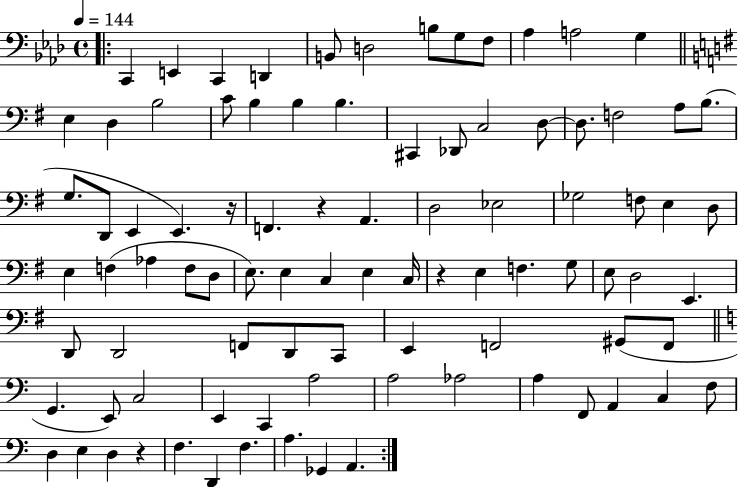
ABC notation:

X:1
T:
M:C
L:1/8
Q:1/4=144
K:Ab clef=bass
|: C,,2 =E,,2 C,,2 =D,,2 | =B,, =D,4 =B, G, F, | A,2 =A,4 G,2 ||
K:G clef=bass
E,2 D,2 B,4 | C B,2 B,2 B,3 | ^C,,2 _D,, =C,4 =D,- | D,3/2 =F,4 A, (B,3/2 |
G,3/2 D,, E,,2 E,,3) z/2 | =F,,3 z2 A,,3 | D,4 _E,4 | _G,4 =F, E,2 D, |
E,2 (=F,2 _A,2 =F, D, | E,3/2) E,2 C,2 E,2 C,/2 | z2 E,2 =F,3 G, | E, D,4 E,,3 |
D,, D,,4 =F,, D,, C,, | E,,2 =F,,4 (^G,, =F,, ||
K:C clef=bass
G,,3 E,,) C,4 | E,,2 C,,2 A,4 | A,4 _A,4 | A,2 F,, A,,2 C,2 F, |
D,2 E,2 D,2 z2 | F,3 D,,2 F,3 | A,3 _G,,2 A,,3 :|